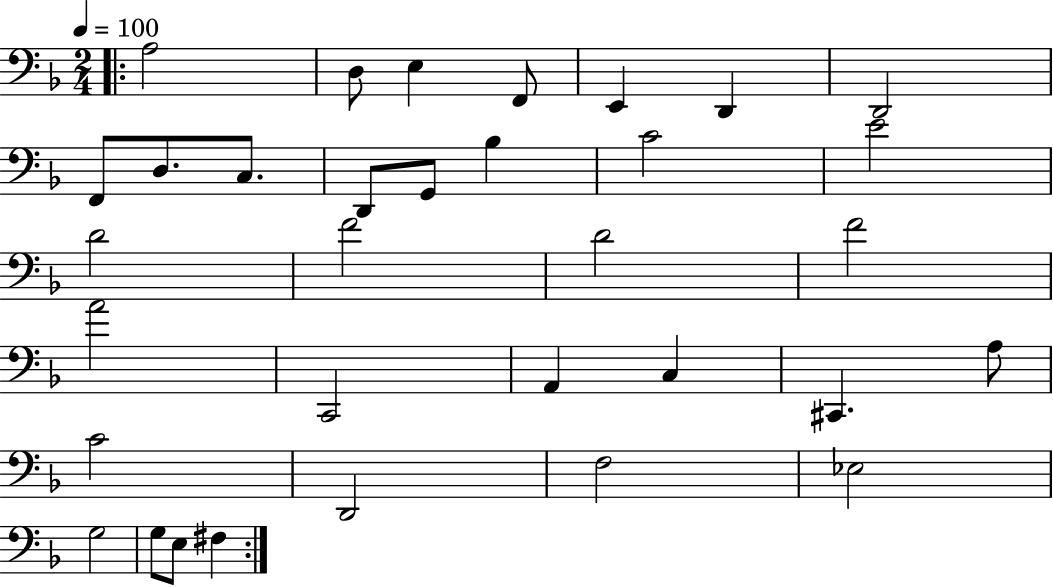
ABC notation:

X:1
T:
M:2/4
L:1/8
Q:1/4=100
K:F clef=bass
|: A,4 | D, E,2 F,, | E,,2 D,,2 | D,,4 |
F,, D,3/2 C,3/2 | D,, G,, B,2 | C4 | E4 |
D4 | F4 | D4 | F4 |
A4 | C,,4 | A,,2 C,2 | ^C,,3 A, |
C4 | D,,4 | F,4 | _E,4 |
G,4 | G, E, ^F,2 :|